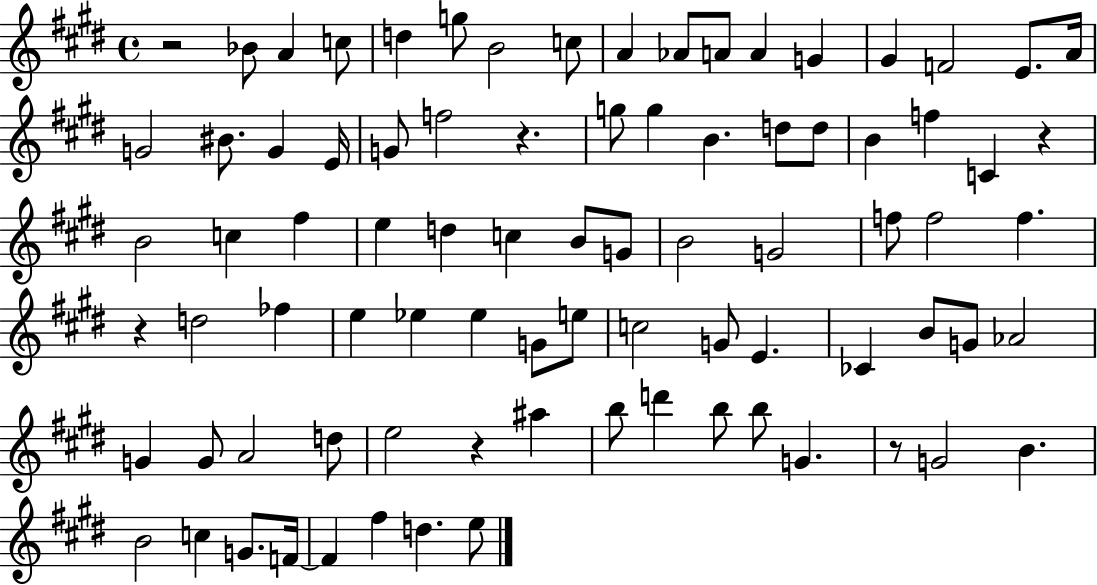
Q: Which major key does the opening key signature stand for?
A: E major